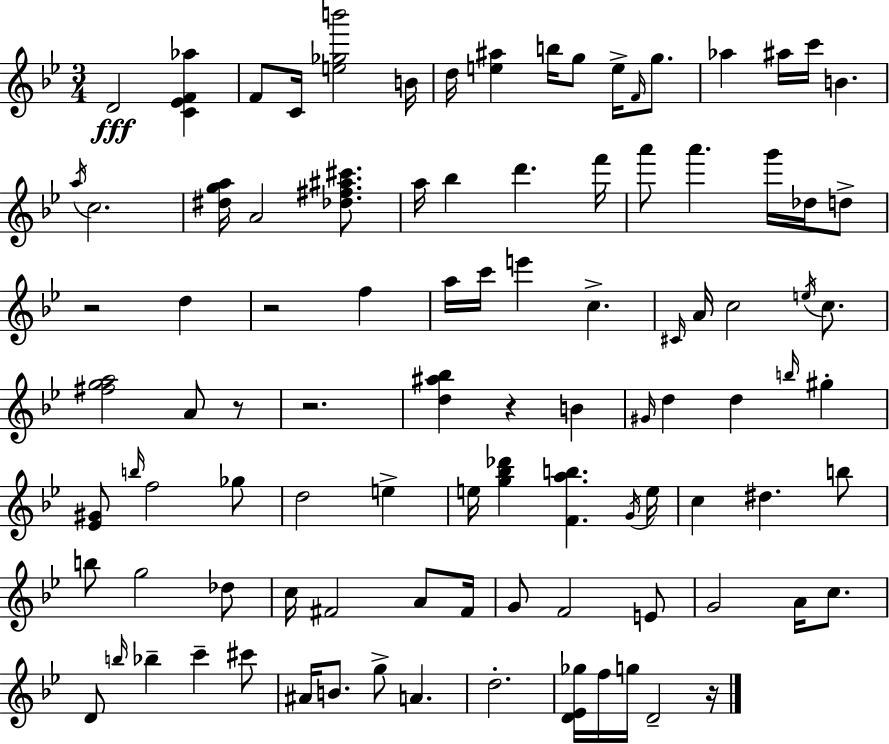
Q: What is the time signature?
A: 3/4